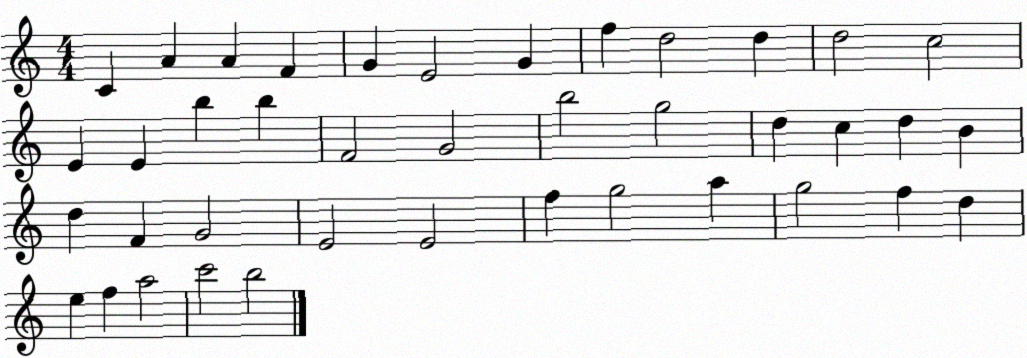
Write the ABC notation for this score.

X:1
T:
M:4/4
L:1/8
K:C
C2 A2 A2 F2 | G2 E4 G2 | f2 d4 d2 | d4 c4 |
E2 E2 b2 b2 | F4 G4 | b4 g4 | d2 c2 d2 B2 |
d2 F2 G4 | E4 E4 | f2 g4 a2 | g4 f2 d2 |
e2 f2 a4 | c'4 b4 |]